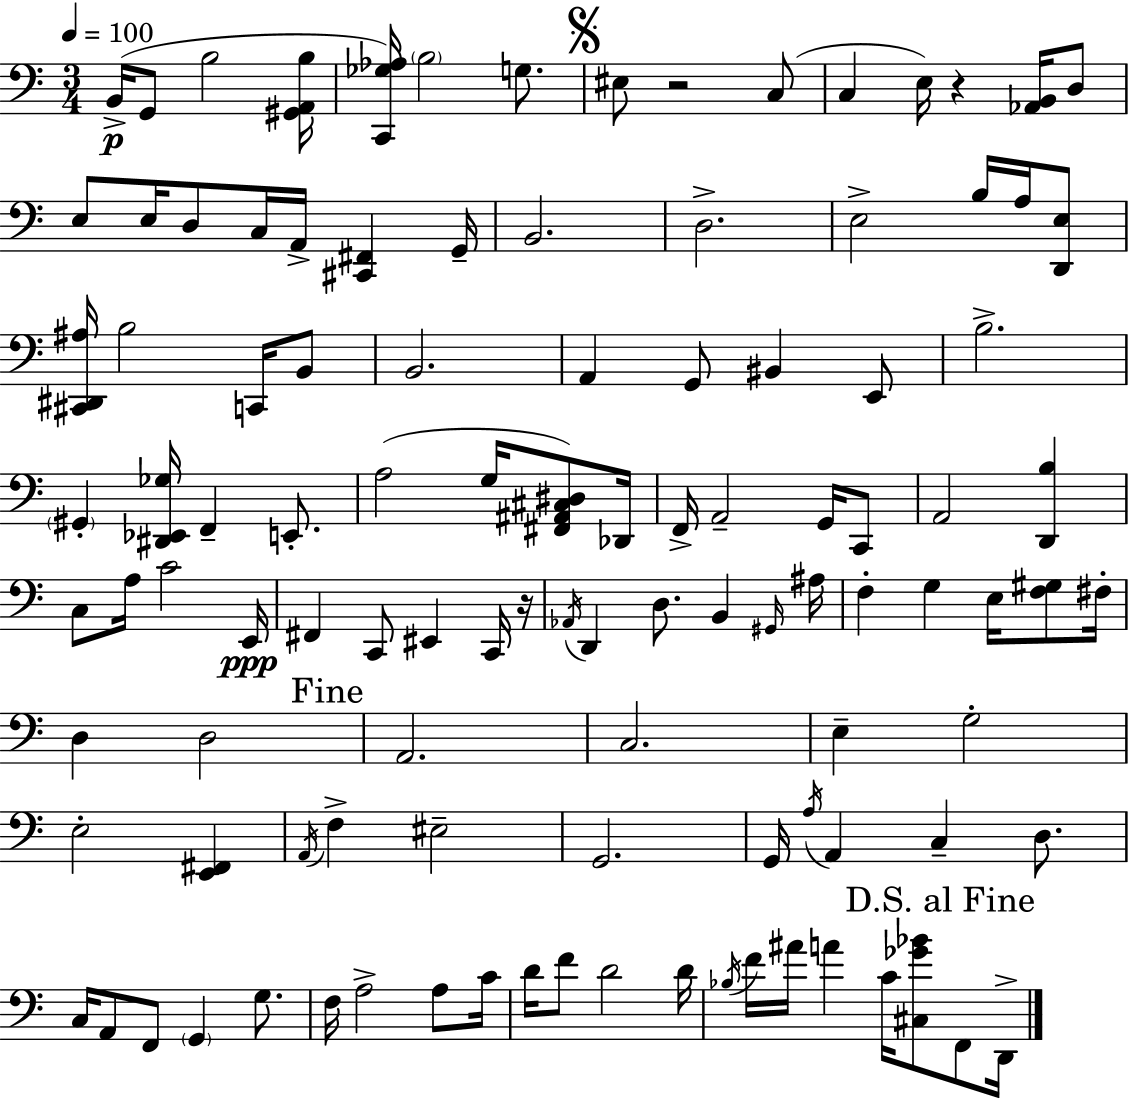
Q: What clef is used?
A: bass